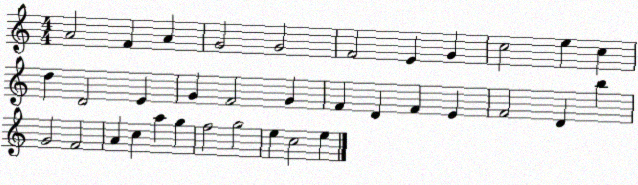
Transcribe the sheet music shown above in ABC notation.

X:1
T:
M:4/4
L:1/8
K:C
A4 F2 A2 | G4 G4 | F4 E2 G2 | c4 e2 c2 |
d2 D4 E2 | G2 F4 G2 | F2 D2 F2 E2 | F4 D2 b2 |
G4 F4 | A2 c2 a2 g2 | f4 g4 | e2 c4 e2 |]